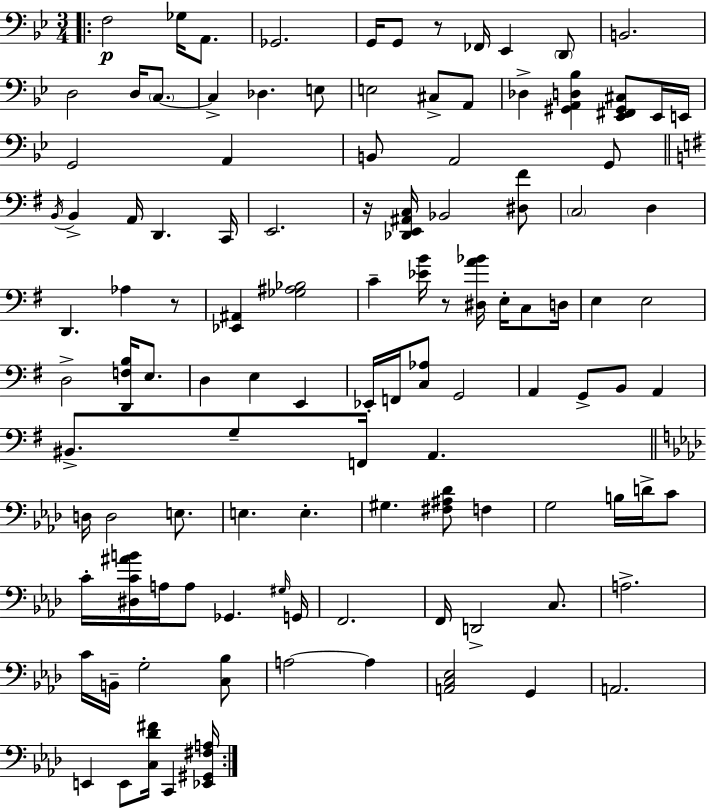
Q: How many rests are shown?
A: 4